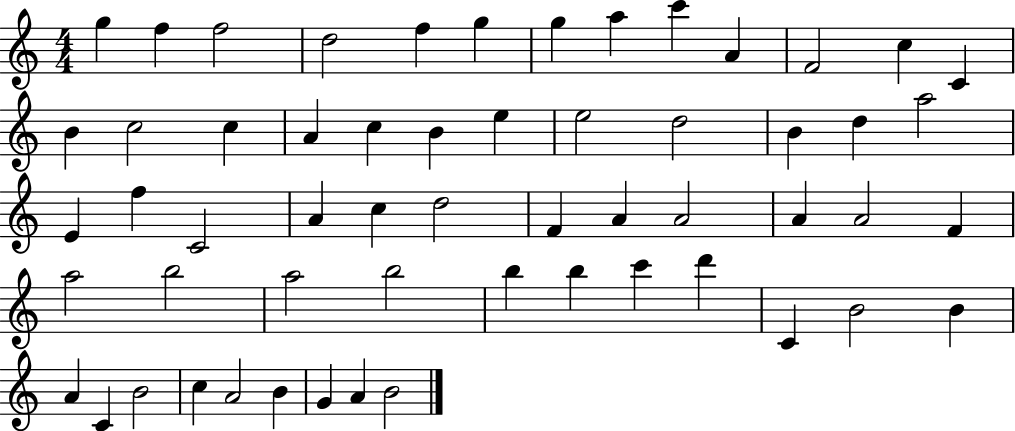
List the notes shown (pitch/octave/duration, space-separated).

G5/q F5/q F5/h D5/h F5/q G5/q G5/q A5/q C6/q A4/q F4/h C5/q C4/q B4/q C5/h C5/q A4/q C5/q B4/q E5/q E5/h D5/h B4/q D5/q A5/h E4/q F5/q C4/h A4/q C5/q D5/h F4/q A4/q A4/h A4/q A4/h F4/q A5/h B5/h A5/h B5/h B5/q B5/q C6/q D6/q C4/q B4/h B4/q A4/q C4/q B4/h C5/q A4/h B4/q G4/q A4/q B4/h